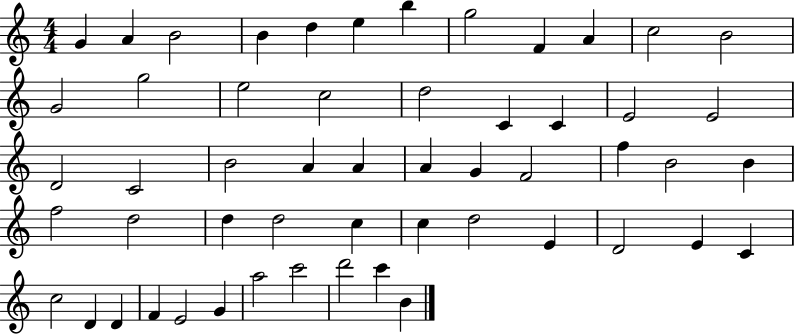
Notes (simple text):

G4/q A4/q B4/h B4/q D5/q E5/q B5/q G5/h F4/q A4/q C5/h B4/h G4/h G5/h E5/h C5/h D5/h C4/q C4/q E4/h E4/h D4/h C4/h B4/h A4/q A4/q A4/q G4/q F4/h F5/q B4/h B4/q F5/h D5/h D5/q D5/h C5/q C5/q D5/h E4/q D4/h E4/q C4/q C5/h D4/q D4/q F4/q E4/h G4/q A5/h C6/h D6/h C6/q B4/q